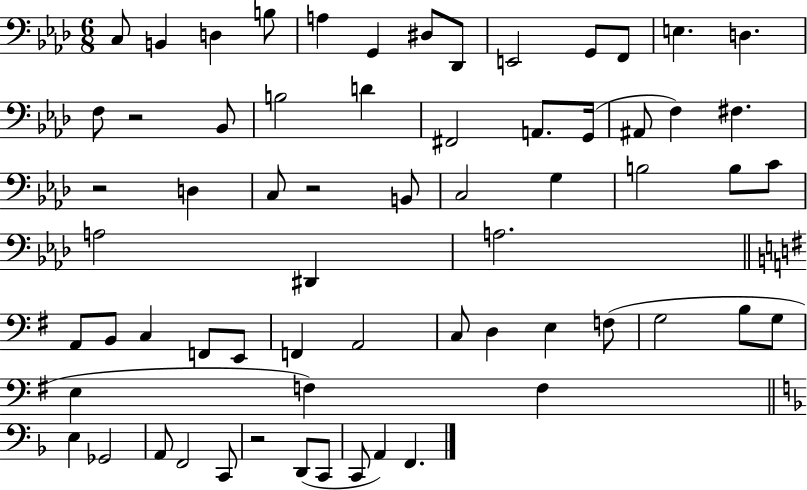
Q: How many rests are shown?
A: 4